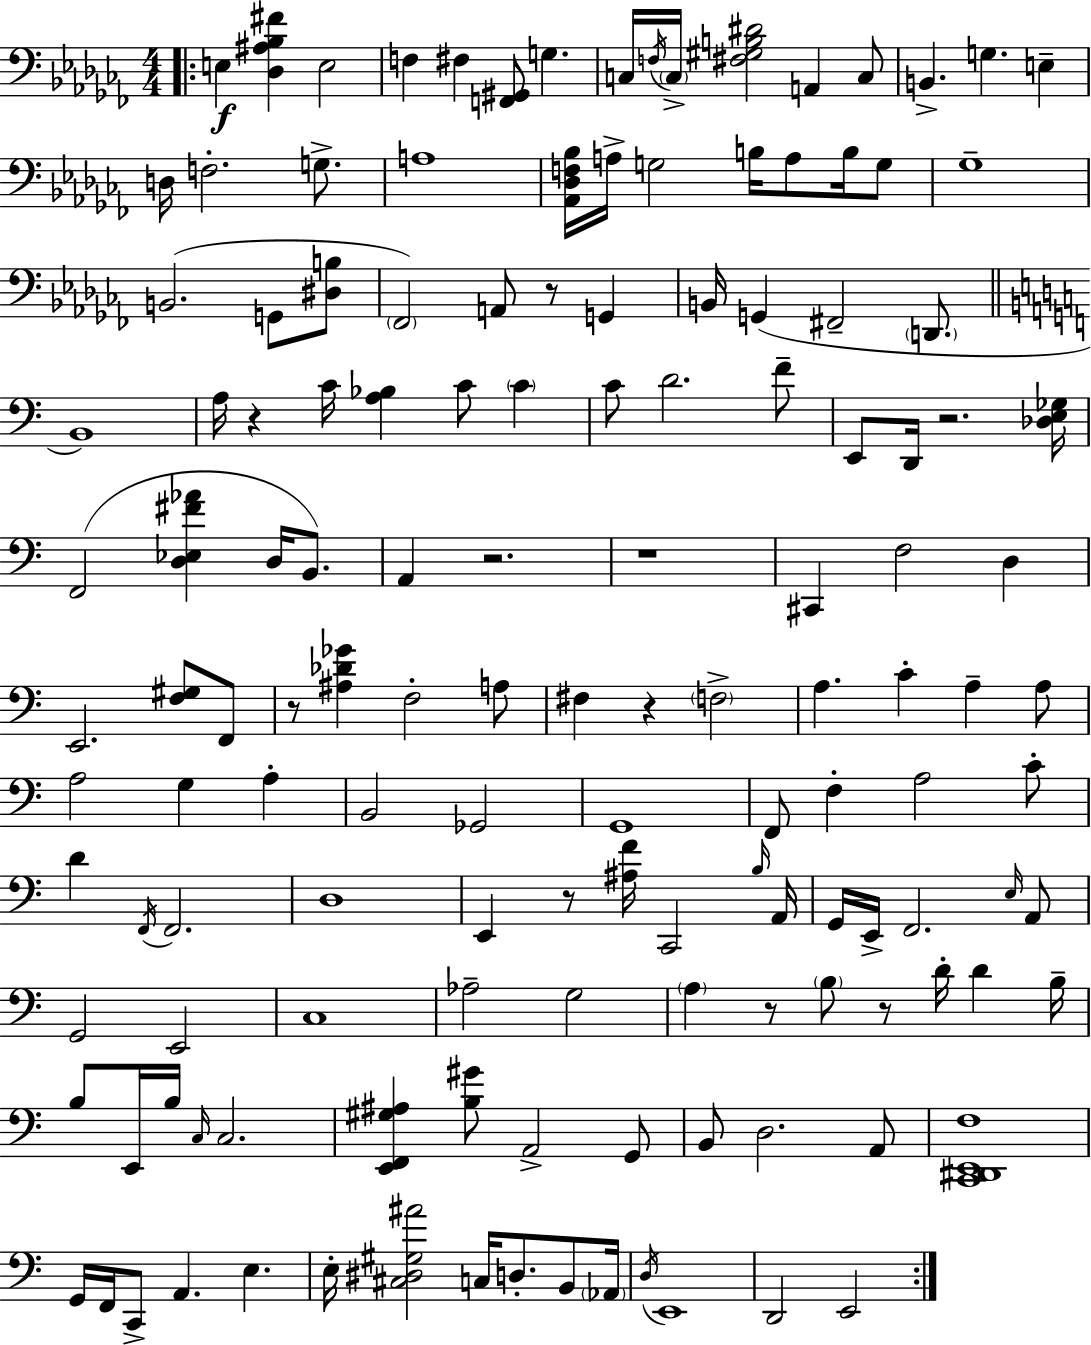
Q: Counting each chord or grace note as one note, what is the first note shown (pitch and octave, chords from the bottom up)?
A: E3